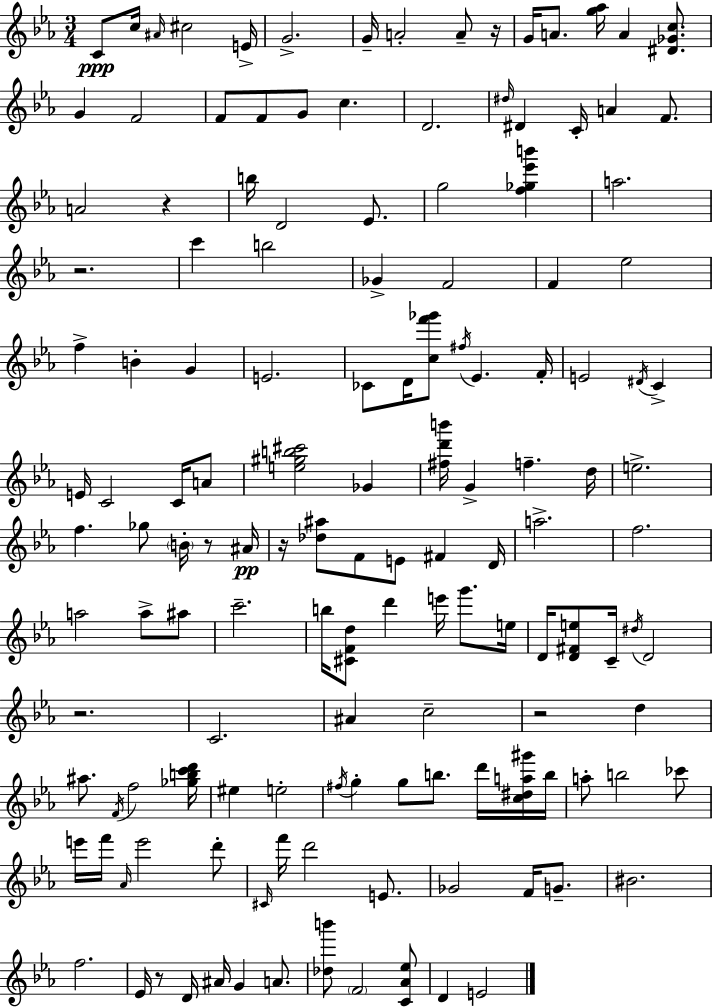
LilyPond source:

{
  \clef treble
  \numericTimeSignature
  \time 3/4
  \key ees \major
  c'8\ppp c''16 \grace { ais'16 } cis''2 e'16-> | g'2.-> | g'16-- a'2-. a'8-- r16 | g'16 a'8. <g'' aes''>16 a'4 <dis' ges' c''>8. | \break g'4 f'2 | f'8 f'8 g'8 c''4. | d'2. | \grace { dis''16 } dis'4 c'16-. a'4 f'8. | \break a'2 r4 | b''16 d'2 ees'8. | g''2 <f'' ges'' ees''' b'''>4 | a''2. | \break r2. | c'''4 b''2 | ges'4-> f'2 | f'4 ees''2 | \break f''4-> b'4-. g'4 | e'2. | ces'8 d'16 <c'' f''' ges'''>8 \acciaccatura { fis''16 } ees'4. f'16-. | e'2 \acciaccatura { dis'16 } c'4-> | \break e'16 c'2 c'16 a'8 | <e'' gis'' b'' cis'''>2 ges'4 | <fis'' d''' b'''>16 g'4-> f''4.-- d''16 | e''2.-> | \break f''4. ges''8 \parenthesize b'16-. r8 ais'16\pp | r16 <des'' ais''>8 f'8 e'8 fis'4 d'16 | a''2.-> | f''2. | \break a''2 a''8-> ais''8 | c'''2.-- | b''16 <cis' f' d''>8 d'''4 e'''16 g'''8. e''16 | d'16 <d' fis' e''>8 c'16-- \acciaccatura { dis''16 } d'2 | \break r2. | c'2. | ais'4 c''2-- | r2 d''4 | \break ais''8. \acciaccatura { f'16 } f''2 <ges'' b'' c''' d'''>16 | eis''4 e''2-. | \acciaccatura { fis''16 } g''4-. g''8 b''8. d'''16 <c'' dis'' a'' gis'''>16 b''16 | a''8-. b''2 ces'''8 | \break e'''16 f'''16 \grace { aes'16 } e'''2 d'''8-. | \grace { cis'16 } f'''16 d'''2 e'8. | ges'2 f'16 g'8.-- | bis'2. | \break f''2. | ees'16 r8 d'16 ais'16 g'4 a'8. | <des'' b'''>8 \parenthesize f'2 <c' aes' ees''>8 | d'4 e'2 | \break \bar "|."
}